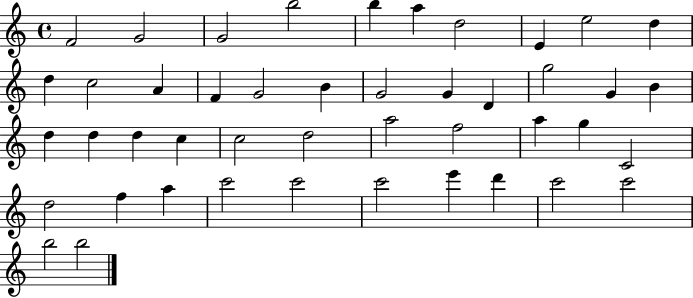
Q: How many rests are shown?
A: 0